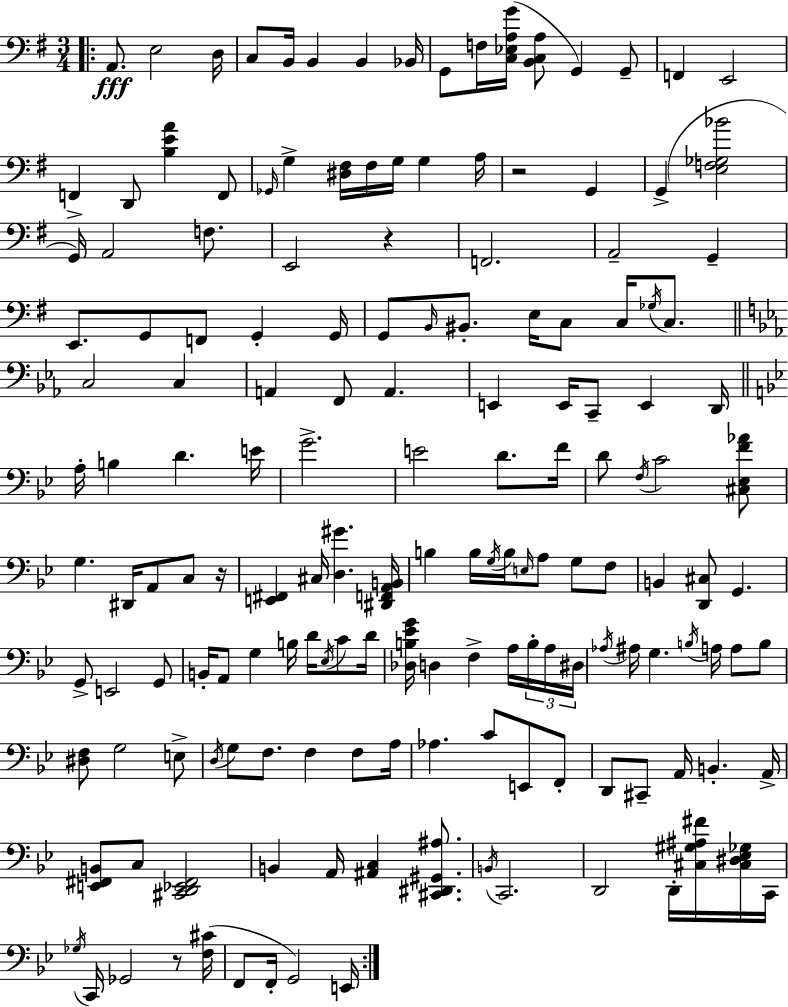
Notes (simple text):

A2/e. E3/h D3/s C3/e B2/s B2/q B2/q Bb2/s G2/e F3/s [C3,Eb3,A3,G4]/s [B2,C3,A3]/e G2/q G2/e F2/q E2/h F2/q D2/e [B3,E4,A4]/q F2/e {Gb2/s} G3/q [D#3,F#3]/s F#3/s G3/s G3/q A3/s R/h G2/q G2/q [E3,F3,Gb3,Bb4]/h G2/s A2/h F3/e. E2/h R/q F2/h. A2/h G2/q E2/e. G2/e F2/e G2/q G2/s G2/e {B2/s} B#2/e. E3/s C3/e C3/s {Gb3/s} C3/e. C3/h C3/q A2/q F2/e A2/q. E2/q E2/s C2/e E2/q D2/s A3/s B3/q D4/q. E4/s G4/h. E4/h D4/e. F4/s D4/e {F3/s} C4/h [C#3,Eb3,F4,Ab4]/e G3/q. D#2/s A2/e C3/e R/s [E2,F#2]/q C#3/s [D3,G#4]/q. [D#2,F2,A2,B2]/s B3/q B3/s {G3/s} B3/s {E3/s} A3/e G3/e F3/e B2/q [D2,C#3]/e G2/q. G2/e E2/h G2/e B2/s A2/e G3/q B3/s D4/s {Eb3/s} C4/e D4/s [Db3,B3,Eb4,G4]/s D3/q F3/q A3/s 3(B3/s A3/s D#3/s) {Ab3/s} A#3/s G3/q. {B3/s} A3/s A3/e B3/e [D#3,F3]/e G3/h E3/e {D3/s} G3/e F3/e. F3/q F3/e A3/s Ab3/q. C4/e E2/e F2/e D2/e C#2/e A2/s B2/q. A2/s [E2,F#2,B2]/e C3/e [C#2,D2,Eb2,F#2]/h B2/q A2/s [A#2,C3]/q [C#2,D#2,G#2,A#3]/e. {B2/s} C2/h. D2/h D2/s [C#3,G#3,A#3,F#4]/s [C#3,D#3,Eb3,Gb3]/s C2/s {Gb3/s} C2/s Gb2/h R/e [F3,C#4]/s F2/e F2/s G2/h E2/s